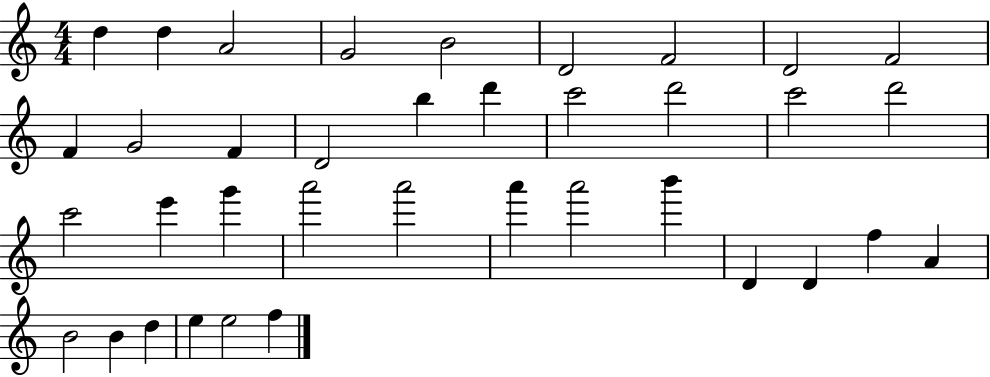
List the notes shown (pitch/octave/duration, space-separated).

D5/q D5/q A4/h G4/h B4/h D4/h F4/h D4/h F4/h F4/q G4/h F4/q D4/h B5/q D6/q C6/h D6/h C6/h D6/h C6/h E6/q G6/q A6/h A6/h A6/q A6/h B6/q D4/q D4/q F5/q A4/q B4/h B4/q D5/q E5/q E5/h F5/q